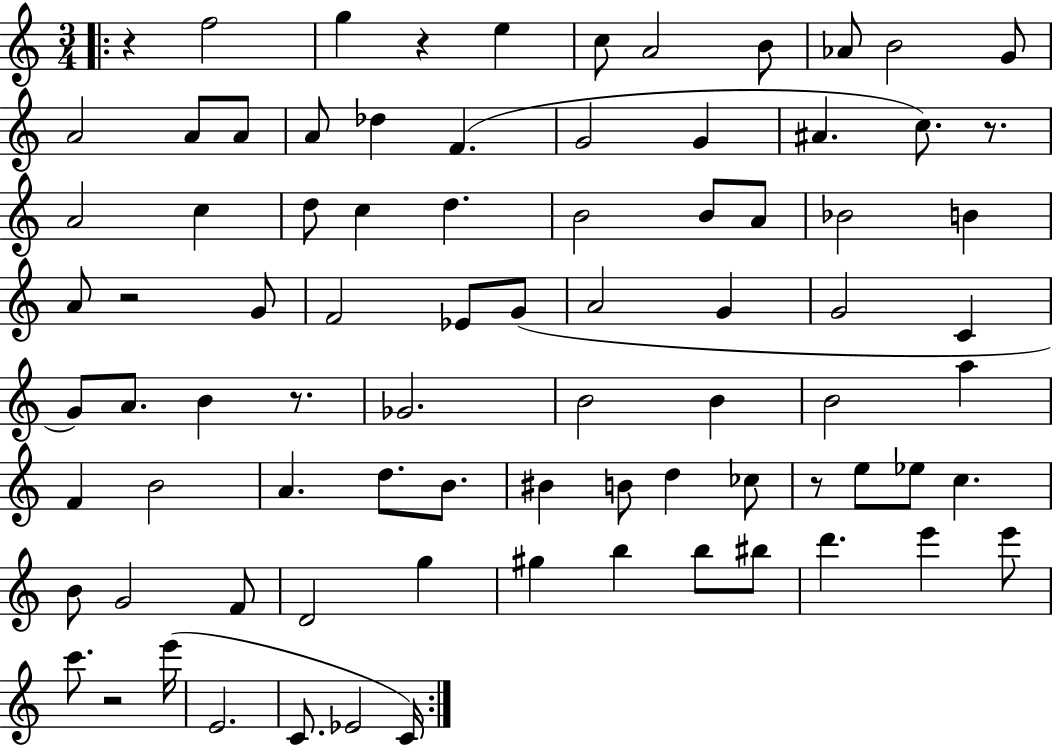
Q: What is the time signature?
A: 3/4